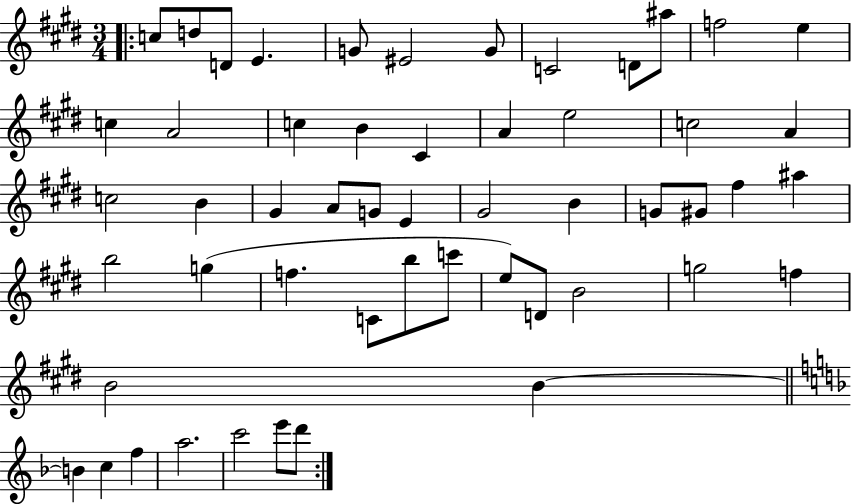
{
  \clef treble
  \numericTimeSignature
  \time 3/4
  \key e \major
  \repeat volta 2 { \bar ".|:" c''8 d''8 d'8 e'4. | g'8 eis'2 g'8 | c'2 d'8 ais''8 | f''2 e''4 | \break c''4 a'2 | c''4 b'4 cis'4 | a'4 e''2 | c''2 a'4 | \break c''2 b'4 | gis'4 a'8 g'8 e'4 | gis'2 b'4 | g'8 gis'8 fis''4 ais''4 | \break b''2 g''4( | f''4. c'8 b''8 c'''8 | e''8) d'8 b'2 | g''2 f''4 | \break b'2 b'4~ | \bar "||" \break \key d \minor b'4 c''4 f''4 | a''2. | c'''2 e'''8 d'''8 | }
}